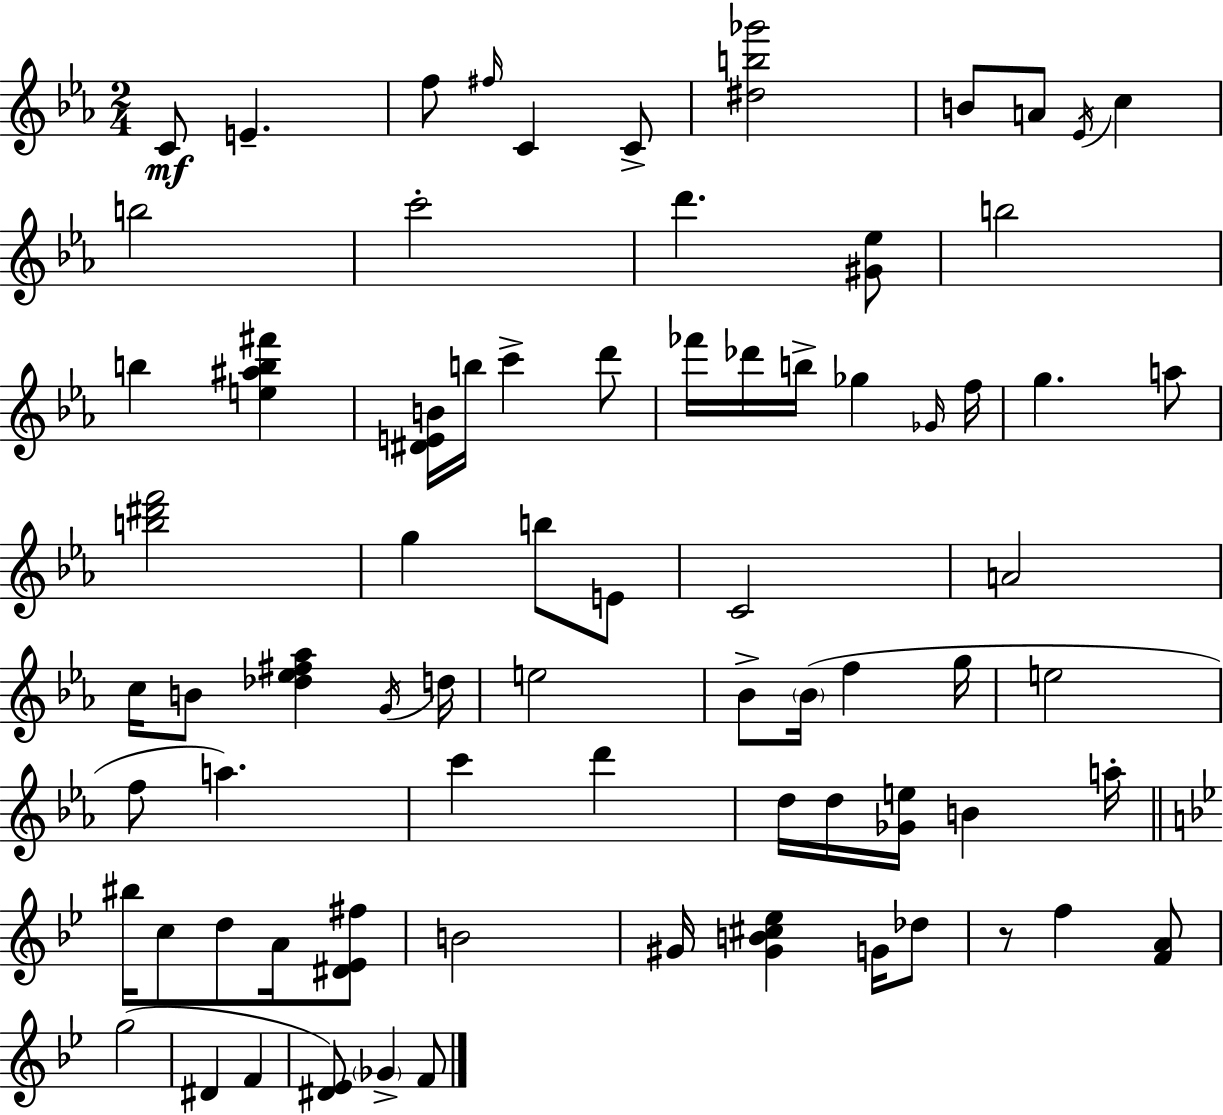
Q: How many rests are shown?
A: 1